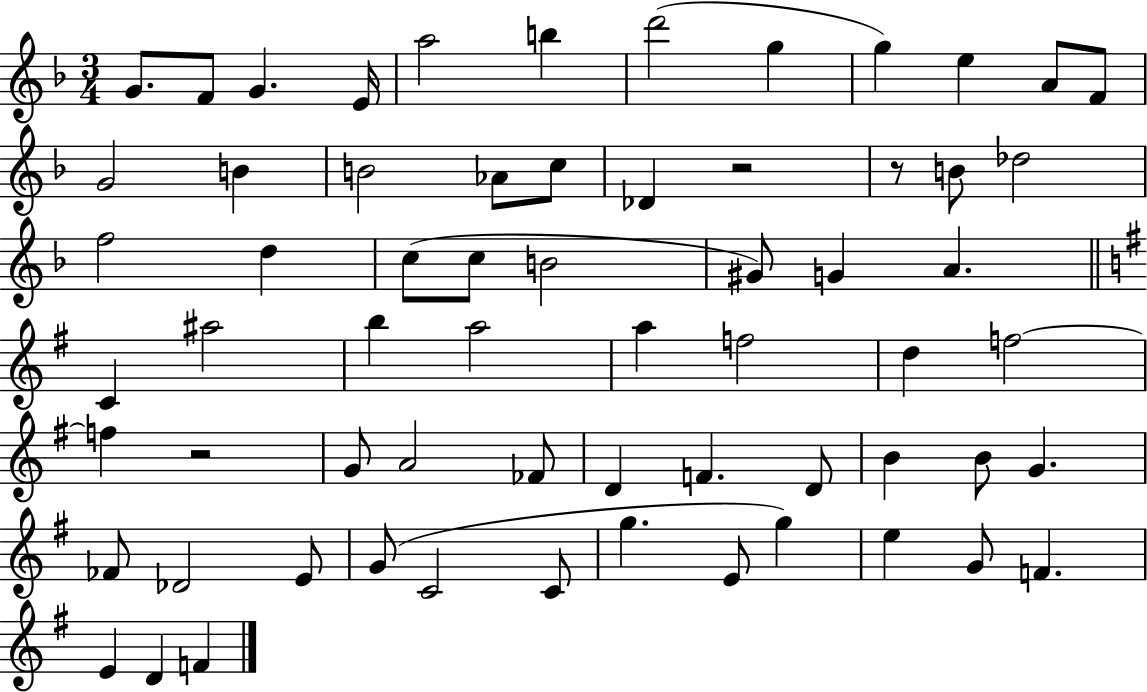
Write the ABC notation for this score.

X:1
T:
M:3/4
L:1/8
K:F
G3/2 F G3 E/2 | a4 =b2 | (d'4 g2 | g2) e2 A F |
G4 =B2 | =B4 _A c | _D2 z4 | z =B _d4 |
f4 d2 | (c c =B4 | ^G) =G2 A3 ||
K:Em
C2 ^a4 | b2 a4 | a2 =f4 | d2 =f4- |
=f2 z4 | G A4 _F | D2 =F3 D | B2 B G3 |
_F _D4 E | (G C4 C | g3 E g2) | e2 G =F3 |
E2 D2 =F2 |]